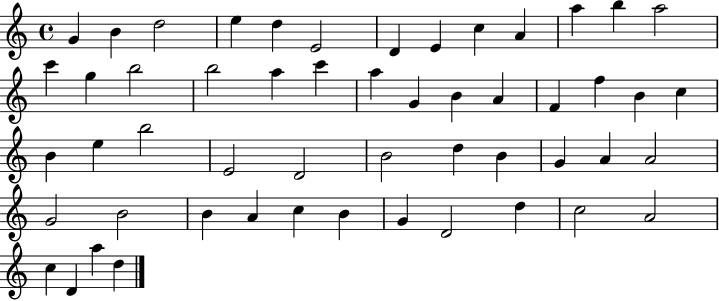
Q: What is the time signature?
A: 4/4